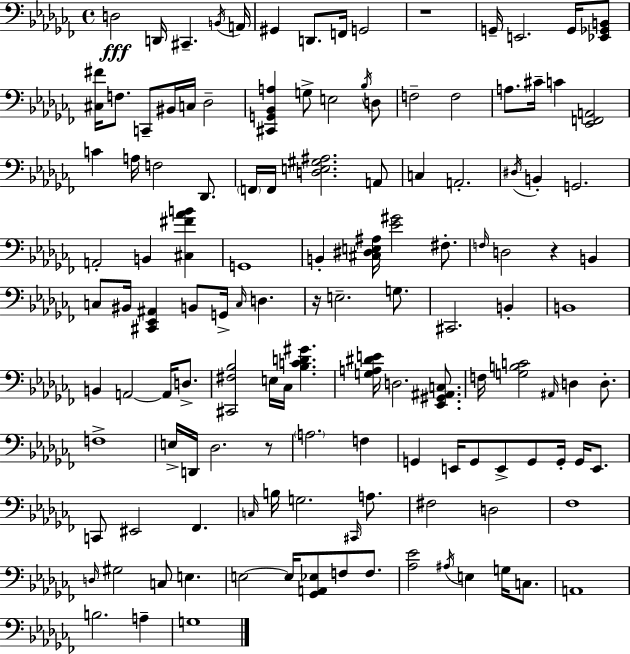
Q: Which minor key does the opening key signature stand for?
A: Ab minor